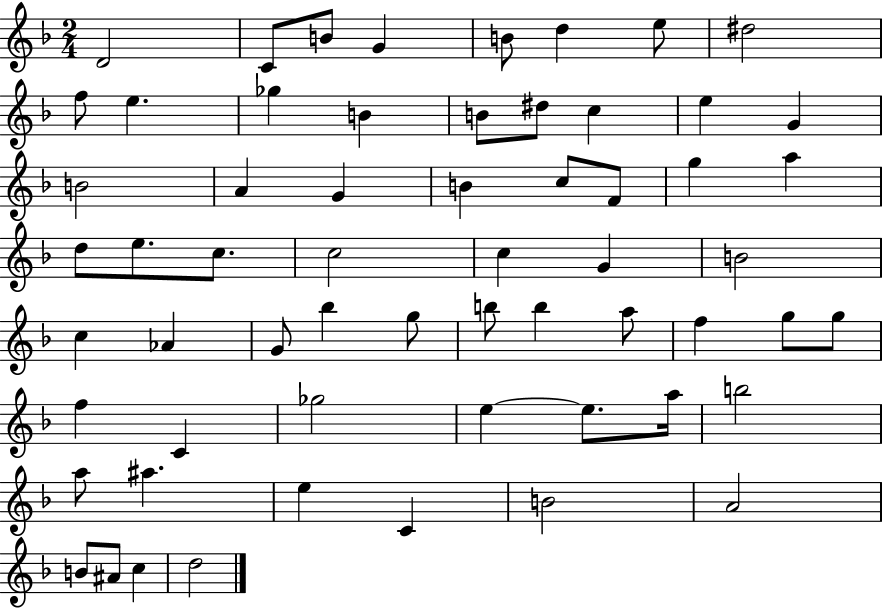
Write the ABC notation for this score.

X:1
T:
M:2/4
L:1/8
K:F
D4 | C =B G2 | =B d2 e | ^d4 |
f e3 | _g2 =B2 | =B ^d c2 | e2 G2 |
=B4 | A2 G2 | =B2 c F | g2 a2 |
d e3/2 c3/2 | c4 | c2 G2 | =B4 |
c2 _A2 | G b2 g | =b =b2 a | f2 g g |
f2 C2 | _g4 | e2- e3/2 a/2 | =b4 |
a ^a3 | e2 C2 | =B4 | A4 |
=B ^A c2 | d4 |]